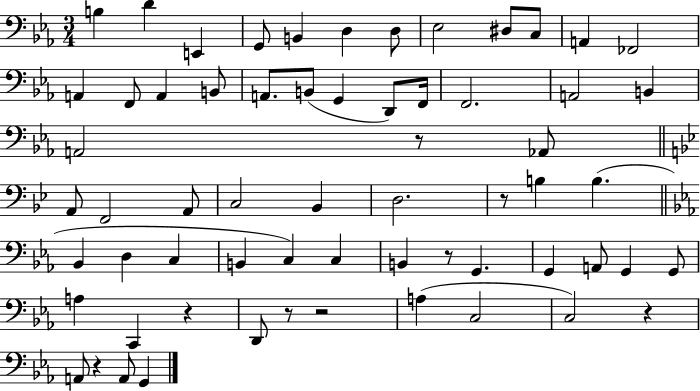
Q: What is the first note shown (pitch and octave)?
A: B3